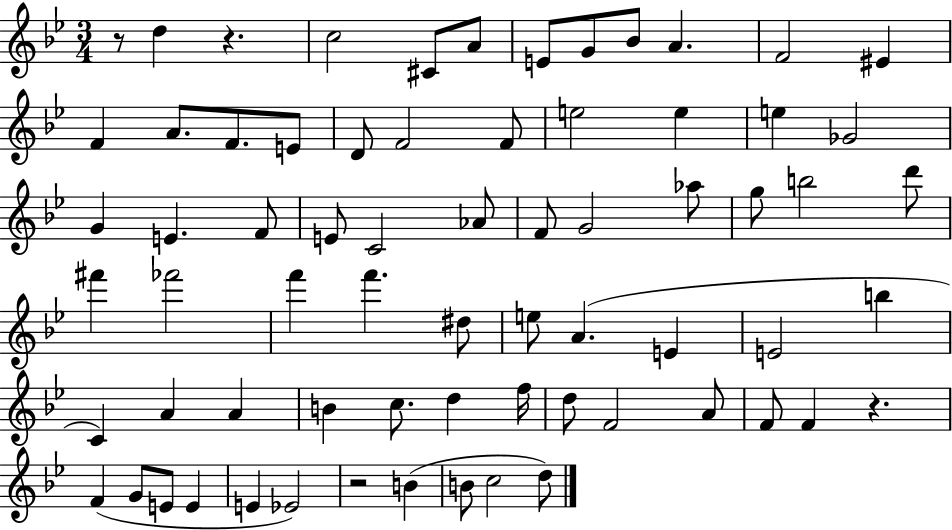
{
  \clef treble
  \numericTimeSignature
  \time 3/4
  \key bes \major
  r8 d''4 r4. | c''2 cis'8 a'8 | e'8 g'8 bes'8 a'4. | f'2 eis'4 | \break f'4 a'8. f'8. e'8 | d'8 f'2 f'8 | e''2 e''4 | e''4 ges'2 | \break g'4 e'4. f'8 | e'8 c'2 aes'8 | f'8 g'2 aes''8 | g''8 b''2 d'''8 | \break fis'''4 fes'''2 | f'''4 f'''4. dis''8 | e''8 a'4.( e'4 | e'2 b''4 | \break c'4) a'4 a'4 | b'4 c''8. d''4 f''16 | d''8 f'2 a'8 | f'8 f'4 r4. | \break f'4( g'8 e'8 e'4 | e'4 ees'2) | r2 b'4( | b'8 c''2 d''8) | \break \bar "|."
}